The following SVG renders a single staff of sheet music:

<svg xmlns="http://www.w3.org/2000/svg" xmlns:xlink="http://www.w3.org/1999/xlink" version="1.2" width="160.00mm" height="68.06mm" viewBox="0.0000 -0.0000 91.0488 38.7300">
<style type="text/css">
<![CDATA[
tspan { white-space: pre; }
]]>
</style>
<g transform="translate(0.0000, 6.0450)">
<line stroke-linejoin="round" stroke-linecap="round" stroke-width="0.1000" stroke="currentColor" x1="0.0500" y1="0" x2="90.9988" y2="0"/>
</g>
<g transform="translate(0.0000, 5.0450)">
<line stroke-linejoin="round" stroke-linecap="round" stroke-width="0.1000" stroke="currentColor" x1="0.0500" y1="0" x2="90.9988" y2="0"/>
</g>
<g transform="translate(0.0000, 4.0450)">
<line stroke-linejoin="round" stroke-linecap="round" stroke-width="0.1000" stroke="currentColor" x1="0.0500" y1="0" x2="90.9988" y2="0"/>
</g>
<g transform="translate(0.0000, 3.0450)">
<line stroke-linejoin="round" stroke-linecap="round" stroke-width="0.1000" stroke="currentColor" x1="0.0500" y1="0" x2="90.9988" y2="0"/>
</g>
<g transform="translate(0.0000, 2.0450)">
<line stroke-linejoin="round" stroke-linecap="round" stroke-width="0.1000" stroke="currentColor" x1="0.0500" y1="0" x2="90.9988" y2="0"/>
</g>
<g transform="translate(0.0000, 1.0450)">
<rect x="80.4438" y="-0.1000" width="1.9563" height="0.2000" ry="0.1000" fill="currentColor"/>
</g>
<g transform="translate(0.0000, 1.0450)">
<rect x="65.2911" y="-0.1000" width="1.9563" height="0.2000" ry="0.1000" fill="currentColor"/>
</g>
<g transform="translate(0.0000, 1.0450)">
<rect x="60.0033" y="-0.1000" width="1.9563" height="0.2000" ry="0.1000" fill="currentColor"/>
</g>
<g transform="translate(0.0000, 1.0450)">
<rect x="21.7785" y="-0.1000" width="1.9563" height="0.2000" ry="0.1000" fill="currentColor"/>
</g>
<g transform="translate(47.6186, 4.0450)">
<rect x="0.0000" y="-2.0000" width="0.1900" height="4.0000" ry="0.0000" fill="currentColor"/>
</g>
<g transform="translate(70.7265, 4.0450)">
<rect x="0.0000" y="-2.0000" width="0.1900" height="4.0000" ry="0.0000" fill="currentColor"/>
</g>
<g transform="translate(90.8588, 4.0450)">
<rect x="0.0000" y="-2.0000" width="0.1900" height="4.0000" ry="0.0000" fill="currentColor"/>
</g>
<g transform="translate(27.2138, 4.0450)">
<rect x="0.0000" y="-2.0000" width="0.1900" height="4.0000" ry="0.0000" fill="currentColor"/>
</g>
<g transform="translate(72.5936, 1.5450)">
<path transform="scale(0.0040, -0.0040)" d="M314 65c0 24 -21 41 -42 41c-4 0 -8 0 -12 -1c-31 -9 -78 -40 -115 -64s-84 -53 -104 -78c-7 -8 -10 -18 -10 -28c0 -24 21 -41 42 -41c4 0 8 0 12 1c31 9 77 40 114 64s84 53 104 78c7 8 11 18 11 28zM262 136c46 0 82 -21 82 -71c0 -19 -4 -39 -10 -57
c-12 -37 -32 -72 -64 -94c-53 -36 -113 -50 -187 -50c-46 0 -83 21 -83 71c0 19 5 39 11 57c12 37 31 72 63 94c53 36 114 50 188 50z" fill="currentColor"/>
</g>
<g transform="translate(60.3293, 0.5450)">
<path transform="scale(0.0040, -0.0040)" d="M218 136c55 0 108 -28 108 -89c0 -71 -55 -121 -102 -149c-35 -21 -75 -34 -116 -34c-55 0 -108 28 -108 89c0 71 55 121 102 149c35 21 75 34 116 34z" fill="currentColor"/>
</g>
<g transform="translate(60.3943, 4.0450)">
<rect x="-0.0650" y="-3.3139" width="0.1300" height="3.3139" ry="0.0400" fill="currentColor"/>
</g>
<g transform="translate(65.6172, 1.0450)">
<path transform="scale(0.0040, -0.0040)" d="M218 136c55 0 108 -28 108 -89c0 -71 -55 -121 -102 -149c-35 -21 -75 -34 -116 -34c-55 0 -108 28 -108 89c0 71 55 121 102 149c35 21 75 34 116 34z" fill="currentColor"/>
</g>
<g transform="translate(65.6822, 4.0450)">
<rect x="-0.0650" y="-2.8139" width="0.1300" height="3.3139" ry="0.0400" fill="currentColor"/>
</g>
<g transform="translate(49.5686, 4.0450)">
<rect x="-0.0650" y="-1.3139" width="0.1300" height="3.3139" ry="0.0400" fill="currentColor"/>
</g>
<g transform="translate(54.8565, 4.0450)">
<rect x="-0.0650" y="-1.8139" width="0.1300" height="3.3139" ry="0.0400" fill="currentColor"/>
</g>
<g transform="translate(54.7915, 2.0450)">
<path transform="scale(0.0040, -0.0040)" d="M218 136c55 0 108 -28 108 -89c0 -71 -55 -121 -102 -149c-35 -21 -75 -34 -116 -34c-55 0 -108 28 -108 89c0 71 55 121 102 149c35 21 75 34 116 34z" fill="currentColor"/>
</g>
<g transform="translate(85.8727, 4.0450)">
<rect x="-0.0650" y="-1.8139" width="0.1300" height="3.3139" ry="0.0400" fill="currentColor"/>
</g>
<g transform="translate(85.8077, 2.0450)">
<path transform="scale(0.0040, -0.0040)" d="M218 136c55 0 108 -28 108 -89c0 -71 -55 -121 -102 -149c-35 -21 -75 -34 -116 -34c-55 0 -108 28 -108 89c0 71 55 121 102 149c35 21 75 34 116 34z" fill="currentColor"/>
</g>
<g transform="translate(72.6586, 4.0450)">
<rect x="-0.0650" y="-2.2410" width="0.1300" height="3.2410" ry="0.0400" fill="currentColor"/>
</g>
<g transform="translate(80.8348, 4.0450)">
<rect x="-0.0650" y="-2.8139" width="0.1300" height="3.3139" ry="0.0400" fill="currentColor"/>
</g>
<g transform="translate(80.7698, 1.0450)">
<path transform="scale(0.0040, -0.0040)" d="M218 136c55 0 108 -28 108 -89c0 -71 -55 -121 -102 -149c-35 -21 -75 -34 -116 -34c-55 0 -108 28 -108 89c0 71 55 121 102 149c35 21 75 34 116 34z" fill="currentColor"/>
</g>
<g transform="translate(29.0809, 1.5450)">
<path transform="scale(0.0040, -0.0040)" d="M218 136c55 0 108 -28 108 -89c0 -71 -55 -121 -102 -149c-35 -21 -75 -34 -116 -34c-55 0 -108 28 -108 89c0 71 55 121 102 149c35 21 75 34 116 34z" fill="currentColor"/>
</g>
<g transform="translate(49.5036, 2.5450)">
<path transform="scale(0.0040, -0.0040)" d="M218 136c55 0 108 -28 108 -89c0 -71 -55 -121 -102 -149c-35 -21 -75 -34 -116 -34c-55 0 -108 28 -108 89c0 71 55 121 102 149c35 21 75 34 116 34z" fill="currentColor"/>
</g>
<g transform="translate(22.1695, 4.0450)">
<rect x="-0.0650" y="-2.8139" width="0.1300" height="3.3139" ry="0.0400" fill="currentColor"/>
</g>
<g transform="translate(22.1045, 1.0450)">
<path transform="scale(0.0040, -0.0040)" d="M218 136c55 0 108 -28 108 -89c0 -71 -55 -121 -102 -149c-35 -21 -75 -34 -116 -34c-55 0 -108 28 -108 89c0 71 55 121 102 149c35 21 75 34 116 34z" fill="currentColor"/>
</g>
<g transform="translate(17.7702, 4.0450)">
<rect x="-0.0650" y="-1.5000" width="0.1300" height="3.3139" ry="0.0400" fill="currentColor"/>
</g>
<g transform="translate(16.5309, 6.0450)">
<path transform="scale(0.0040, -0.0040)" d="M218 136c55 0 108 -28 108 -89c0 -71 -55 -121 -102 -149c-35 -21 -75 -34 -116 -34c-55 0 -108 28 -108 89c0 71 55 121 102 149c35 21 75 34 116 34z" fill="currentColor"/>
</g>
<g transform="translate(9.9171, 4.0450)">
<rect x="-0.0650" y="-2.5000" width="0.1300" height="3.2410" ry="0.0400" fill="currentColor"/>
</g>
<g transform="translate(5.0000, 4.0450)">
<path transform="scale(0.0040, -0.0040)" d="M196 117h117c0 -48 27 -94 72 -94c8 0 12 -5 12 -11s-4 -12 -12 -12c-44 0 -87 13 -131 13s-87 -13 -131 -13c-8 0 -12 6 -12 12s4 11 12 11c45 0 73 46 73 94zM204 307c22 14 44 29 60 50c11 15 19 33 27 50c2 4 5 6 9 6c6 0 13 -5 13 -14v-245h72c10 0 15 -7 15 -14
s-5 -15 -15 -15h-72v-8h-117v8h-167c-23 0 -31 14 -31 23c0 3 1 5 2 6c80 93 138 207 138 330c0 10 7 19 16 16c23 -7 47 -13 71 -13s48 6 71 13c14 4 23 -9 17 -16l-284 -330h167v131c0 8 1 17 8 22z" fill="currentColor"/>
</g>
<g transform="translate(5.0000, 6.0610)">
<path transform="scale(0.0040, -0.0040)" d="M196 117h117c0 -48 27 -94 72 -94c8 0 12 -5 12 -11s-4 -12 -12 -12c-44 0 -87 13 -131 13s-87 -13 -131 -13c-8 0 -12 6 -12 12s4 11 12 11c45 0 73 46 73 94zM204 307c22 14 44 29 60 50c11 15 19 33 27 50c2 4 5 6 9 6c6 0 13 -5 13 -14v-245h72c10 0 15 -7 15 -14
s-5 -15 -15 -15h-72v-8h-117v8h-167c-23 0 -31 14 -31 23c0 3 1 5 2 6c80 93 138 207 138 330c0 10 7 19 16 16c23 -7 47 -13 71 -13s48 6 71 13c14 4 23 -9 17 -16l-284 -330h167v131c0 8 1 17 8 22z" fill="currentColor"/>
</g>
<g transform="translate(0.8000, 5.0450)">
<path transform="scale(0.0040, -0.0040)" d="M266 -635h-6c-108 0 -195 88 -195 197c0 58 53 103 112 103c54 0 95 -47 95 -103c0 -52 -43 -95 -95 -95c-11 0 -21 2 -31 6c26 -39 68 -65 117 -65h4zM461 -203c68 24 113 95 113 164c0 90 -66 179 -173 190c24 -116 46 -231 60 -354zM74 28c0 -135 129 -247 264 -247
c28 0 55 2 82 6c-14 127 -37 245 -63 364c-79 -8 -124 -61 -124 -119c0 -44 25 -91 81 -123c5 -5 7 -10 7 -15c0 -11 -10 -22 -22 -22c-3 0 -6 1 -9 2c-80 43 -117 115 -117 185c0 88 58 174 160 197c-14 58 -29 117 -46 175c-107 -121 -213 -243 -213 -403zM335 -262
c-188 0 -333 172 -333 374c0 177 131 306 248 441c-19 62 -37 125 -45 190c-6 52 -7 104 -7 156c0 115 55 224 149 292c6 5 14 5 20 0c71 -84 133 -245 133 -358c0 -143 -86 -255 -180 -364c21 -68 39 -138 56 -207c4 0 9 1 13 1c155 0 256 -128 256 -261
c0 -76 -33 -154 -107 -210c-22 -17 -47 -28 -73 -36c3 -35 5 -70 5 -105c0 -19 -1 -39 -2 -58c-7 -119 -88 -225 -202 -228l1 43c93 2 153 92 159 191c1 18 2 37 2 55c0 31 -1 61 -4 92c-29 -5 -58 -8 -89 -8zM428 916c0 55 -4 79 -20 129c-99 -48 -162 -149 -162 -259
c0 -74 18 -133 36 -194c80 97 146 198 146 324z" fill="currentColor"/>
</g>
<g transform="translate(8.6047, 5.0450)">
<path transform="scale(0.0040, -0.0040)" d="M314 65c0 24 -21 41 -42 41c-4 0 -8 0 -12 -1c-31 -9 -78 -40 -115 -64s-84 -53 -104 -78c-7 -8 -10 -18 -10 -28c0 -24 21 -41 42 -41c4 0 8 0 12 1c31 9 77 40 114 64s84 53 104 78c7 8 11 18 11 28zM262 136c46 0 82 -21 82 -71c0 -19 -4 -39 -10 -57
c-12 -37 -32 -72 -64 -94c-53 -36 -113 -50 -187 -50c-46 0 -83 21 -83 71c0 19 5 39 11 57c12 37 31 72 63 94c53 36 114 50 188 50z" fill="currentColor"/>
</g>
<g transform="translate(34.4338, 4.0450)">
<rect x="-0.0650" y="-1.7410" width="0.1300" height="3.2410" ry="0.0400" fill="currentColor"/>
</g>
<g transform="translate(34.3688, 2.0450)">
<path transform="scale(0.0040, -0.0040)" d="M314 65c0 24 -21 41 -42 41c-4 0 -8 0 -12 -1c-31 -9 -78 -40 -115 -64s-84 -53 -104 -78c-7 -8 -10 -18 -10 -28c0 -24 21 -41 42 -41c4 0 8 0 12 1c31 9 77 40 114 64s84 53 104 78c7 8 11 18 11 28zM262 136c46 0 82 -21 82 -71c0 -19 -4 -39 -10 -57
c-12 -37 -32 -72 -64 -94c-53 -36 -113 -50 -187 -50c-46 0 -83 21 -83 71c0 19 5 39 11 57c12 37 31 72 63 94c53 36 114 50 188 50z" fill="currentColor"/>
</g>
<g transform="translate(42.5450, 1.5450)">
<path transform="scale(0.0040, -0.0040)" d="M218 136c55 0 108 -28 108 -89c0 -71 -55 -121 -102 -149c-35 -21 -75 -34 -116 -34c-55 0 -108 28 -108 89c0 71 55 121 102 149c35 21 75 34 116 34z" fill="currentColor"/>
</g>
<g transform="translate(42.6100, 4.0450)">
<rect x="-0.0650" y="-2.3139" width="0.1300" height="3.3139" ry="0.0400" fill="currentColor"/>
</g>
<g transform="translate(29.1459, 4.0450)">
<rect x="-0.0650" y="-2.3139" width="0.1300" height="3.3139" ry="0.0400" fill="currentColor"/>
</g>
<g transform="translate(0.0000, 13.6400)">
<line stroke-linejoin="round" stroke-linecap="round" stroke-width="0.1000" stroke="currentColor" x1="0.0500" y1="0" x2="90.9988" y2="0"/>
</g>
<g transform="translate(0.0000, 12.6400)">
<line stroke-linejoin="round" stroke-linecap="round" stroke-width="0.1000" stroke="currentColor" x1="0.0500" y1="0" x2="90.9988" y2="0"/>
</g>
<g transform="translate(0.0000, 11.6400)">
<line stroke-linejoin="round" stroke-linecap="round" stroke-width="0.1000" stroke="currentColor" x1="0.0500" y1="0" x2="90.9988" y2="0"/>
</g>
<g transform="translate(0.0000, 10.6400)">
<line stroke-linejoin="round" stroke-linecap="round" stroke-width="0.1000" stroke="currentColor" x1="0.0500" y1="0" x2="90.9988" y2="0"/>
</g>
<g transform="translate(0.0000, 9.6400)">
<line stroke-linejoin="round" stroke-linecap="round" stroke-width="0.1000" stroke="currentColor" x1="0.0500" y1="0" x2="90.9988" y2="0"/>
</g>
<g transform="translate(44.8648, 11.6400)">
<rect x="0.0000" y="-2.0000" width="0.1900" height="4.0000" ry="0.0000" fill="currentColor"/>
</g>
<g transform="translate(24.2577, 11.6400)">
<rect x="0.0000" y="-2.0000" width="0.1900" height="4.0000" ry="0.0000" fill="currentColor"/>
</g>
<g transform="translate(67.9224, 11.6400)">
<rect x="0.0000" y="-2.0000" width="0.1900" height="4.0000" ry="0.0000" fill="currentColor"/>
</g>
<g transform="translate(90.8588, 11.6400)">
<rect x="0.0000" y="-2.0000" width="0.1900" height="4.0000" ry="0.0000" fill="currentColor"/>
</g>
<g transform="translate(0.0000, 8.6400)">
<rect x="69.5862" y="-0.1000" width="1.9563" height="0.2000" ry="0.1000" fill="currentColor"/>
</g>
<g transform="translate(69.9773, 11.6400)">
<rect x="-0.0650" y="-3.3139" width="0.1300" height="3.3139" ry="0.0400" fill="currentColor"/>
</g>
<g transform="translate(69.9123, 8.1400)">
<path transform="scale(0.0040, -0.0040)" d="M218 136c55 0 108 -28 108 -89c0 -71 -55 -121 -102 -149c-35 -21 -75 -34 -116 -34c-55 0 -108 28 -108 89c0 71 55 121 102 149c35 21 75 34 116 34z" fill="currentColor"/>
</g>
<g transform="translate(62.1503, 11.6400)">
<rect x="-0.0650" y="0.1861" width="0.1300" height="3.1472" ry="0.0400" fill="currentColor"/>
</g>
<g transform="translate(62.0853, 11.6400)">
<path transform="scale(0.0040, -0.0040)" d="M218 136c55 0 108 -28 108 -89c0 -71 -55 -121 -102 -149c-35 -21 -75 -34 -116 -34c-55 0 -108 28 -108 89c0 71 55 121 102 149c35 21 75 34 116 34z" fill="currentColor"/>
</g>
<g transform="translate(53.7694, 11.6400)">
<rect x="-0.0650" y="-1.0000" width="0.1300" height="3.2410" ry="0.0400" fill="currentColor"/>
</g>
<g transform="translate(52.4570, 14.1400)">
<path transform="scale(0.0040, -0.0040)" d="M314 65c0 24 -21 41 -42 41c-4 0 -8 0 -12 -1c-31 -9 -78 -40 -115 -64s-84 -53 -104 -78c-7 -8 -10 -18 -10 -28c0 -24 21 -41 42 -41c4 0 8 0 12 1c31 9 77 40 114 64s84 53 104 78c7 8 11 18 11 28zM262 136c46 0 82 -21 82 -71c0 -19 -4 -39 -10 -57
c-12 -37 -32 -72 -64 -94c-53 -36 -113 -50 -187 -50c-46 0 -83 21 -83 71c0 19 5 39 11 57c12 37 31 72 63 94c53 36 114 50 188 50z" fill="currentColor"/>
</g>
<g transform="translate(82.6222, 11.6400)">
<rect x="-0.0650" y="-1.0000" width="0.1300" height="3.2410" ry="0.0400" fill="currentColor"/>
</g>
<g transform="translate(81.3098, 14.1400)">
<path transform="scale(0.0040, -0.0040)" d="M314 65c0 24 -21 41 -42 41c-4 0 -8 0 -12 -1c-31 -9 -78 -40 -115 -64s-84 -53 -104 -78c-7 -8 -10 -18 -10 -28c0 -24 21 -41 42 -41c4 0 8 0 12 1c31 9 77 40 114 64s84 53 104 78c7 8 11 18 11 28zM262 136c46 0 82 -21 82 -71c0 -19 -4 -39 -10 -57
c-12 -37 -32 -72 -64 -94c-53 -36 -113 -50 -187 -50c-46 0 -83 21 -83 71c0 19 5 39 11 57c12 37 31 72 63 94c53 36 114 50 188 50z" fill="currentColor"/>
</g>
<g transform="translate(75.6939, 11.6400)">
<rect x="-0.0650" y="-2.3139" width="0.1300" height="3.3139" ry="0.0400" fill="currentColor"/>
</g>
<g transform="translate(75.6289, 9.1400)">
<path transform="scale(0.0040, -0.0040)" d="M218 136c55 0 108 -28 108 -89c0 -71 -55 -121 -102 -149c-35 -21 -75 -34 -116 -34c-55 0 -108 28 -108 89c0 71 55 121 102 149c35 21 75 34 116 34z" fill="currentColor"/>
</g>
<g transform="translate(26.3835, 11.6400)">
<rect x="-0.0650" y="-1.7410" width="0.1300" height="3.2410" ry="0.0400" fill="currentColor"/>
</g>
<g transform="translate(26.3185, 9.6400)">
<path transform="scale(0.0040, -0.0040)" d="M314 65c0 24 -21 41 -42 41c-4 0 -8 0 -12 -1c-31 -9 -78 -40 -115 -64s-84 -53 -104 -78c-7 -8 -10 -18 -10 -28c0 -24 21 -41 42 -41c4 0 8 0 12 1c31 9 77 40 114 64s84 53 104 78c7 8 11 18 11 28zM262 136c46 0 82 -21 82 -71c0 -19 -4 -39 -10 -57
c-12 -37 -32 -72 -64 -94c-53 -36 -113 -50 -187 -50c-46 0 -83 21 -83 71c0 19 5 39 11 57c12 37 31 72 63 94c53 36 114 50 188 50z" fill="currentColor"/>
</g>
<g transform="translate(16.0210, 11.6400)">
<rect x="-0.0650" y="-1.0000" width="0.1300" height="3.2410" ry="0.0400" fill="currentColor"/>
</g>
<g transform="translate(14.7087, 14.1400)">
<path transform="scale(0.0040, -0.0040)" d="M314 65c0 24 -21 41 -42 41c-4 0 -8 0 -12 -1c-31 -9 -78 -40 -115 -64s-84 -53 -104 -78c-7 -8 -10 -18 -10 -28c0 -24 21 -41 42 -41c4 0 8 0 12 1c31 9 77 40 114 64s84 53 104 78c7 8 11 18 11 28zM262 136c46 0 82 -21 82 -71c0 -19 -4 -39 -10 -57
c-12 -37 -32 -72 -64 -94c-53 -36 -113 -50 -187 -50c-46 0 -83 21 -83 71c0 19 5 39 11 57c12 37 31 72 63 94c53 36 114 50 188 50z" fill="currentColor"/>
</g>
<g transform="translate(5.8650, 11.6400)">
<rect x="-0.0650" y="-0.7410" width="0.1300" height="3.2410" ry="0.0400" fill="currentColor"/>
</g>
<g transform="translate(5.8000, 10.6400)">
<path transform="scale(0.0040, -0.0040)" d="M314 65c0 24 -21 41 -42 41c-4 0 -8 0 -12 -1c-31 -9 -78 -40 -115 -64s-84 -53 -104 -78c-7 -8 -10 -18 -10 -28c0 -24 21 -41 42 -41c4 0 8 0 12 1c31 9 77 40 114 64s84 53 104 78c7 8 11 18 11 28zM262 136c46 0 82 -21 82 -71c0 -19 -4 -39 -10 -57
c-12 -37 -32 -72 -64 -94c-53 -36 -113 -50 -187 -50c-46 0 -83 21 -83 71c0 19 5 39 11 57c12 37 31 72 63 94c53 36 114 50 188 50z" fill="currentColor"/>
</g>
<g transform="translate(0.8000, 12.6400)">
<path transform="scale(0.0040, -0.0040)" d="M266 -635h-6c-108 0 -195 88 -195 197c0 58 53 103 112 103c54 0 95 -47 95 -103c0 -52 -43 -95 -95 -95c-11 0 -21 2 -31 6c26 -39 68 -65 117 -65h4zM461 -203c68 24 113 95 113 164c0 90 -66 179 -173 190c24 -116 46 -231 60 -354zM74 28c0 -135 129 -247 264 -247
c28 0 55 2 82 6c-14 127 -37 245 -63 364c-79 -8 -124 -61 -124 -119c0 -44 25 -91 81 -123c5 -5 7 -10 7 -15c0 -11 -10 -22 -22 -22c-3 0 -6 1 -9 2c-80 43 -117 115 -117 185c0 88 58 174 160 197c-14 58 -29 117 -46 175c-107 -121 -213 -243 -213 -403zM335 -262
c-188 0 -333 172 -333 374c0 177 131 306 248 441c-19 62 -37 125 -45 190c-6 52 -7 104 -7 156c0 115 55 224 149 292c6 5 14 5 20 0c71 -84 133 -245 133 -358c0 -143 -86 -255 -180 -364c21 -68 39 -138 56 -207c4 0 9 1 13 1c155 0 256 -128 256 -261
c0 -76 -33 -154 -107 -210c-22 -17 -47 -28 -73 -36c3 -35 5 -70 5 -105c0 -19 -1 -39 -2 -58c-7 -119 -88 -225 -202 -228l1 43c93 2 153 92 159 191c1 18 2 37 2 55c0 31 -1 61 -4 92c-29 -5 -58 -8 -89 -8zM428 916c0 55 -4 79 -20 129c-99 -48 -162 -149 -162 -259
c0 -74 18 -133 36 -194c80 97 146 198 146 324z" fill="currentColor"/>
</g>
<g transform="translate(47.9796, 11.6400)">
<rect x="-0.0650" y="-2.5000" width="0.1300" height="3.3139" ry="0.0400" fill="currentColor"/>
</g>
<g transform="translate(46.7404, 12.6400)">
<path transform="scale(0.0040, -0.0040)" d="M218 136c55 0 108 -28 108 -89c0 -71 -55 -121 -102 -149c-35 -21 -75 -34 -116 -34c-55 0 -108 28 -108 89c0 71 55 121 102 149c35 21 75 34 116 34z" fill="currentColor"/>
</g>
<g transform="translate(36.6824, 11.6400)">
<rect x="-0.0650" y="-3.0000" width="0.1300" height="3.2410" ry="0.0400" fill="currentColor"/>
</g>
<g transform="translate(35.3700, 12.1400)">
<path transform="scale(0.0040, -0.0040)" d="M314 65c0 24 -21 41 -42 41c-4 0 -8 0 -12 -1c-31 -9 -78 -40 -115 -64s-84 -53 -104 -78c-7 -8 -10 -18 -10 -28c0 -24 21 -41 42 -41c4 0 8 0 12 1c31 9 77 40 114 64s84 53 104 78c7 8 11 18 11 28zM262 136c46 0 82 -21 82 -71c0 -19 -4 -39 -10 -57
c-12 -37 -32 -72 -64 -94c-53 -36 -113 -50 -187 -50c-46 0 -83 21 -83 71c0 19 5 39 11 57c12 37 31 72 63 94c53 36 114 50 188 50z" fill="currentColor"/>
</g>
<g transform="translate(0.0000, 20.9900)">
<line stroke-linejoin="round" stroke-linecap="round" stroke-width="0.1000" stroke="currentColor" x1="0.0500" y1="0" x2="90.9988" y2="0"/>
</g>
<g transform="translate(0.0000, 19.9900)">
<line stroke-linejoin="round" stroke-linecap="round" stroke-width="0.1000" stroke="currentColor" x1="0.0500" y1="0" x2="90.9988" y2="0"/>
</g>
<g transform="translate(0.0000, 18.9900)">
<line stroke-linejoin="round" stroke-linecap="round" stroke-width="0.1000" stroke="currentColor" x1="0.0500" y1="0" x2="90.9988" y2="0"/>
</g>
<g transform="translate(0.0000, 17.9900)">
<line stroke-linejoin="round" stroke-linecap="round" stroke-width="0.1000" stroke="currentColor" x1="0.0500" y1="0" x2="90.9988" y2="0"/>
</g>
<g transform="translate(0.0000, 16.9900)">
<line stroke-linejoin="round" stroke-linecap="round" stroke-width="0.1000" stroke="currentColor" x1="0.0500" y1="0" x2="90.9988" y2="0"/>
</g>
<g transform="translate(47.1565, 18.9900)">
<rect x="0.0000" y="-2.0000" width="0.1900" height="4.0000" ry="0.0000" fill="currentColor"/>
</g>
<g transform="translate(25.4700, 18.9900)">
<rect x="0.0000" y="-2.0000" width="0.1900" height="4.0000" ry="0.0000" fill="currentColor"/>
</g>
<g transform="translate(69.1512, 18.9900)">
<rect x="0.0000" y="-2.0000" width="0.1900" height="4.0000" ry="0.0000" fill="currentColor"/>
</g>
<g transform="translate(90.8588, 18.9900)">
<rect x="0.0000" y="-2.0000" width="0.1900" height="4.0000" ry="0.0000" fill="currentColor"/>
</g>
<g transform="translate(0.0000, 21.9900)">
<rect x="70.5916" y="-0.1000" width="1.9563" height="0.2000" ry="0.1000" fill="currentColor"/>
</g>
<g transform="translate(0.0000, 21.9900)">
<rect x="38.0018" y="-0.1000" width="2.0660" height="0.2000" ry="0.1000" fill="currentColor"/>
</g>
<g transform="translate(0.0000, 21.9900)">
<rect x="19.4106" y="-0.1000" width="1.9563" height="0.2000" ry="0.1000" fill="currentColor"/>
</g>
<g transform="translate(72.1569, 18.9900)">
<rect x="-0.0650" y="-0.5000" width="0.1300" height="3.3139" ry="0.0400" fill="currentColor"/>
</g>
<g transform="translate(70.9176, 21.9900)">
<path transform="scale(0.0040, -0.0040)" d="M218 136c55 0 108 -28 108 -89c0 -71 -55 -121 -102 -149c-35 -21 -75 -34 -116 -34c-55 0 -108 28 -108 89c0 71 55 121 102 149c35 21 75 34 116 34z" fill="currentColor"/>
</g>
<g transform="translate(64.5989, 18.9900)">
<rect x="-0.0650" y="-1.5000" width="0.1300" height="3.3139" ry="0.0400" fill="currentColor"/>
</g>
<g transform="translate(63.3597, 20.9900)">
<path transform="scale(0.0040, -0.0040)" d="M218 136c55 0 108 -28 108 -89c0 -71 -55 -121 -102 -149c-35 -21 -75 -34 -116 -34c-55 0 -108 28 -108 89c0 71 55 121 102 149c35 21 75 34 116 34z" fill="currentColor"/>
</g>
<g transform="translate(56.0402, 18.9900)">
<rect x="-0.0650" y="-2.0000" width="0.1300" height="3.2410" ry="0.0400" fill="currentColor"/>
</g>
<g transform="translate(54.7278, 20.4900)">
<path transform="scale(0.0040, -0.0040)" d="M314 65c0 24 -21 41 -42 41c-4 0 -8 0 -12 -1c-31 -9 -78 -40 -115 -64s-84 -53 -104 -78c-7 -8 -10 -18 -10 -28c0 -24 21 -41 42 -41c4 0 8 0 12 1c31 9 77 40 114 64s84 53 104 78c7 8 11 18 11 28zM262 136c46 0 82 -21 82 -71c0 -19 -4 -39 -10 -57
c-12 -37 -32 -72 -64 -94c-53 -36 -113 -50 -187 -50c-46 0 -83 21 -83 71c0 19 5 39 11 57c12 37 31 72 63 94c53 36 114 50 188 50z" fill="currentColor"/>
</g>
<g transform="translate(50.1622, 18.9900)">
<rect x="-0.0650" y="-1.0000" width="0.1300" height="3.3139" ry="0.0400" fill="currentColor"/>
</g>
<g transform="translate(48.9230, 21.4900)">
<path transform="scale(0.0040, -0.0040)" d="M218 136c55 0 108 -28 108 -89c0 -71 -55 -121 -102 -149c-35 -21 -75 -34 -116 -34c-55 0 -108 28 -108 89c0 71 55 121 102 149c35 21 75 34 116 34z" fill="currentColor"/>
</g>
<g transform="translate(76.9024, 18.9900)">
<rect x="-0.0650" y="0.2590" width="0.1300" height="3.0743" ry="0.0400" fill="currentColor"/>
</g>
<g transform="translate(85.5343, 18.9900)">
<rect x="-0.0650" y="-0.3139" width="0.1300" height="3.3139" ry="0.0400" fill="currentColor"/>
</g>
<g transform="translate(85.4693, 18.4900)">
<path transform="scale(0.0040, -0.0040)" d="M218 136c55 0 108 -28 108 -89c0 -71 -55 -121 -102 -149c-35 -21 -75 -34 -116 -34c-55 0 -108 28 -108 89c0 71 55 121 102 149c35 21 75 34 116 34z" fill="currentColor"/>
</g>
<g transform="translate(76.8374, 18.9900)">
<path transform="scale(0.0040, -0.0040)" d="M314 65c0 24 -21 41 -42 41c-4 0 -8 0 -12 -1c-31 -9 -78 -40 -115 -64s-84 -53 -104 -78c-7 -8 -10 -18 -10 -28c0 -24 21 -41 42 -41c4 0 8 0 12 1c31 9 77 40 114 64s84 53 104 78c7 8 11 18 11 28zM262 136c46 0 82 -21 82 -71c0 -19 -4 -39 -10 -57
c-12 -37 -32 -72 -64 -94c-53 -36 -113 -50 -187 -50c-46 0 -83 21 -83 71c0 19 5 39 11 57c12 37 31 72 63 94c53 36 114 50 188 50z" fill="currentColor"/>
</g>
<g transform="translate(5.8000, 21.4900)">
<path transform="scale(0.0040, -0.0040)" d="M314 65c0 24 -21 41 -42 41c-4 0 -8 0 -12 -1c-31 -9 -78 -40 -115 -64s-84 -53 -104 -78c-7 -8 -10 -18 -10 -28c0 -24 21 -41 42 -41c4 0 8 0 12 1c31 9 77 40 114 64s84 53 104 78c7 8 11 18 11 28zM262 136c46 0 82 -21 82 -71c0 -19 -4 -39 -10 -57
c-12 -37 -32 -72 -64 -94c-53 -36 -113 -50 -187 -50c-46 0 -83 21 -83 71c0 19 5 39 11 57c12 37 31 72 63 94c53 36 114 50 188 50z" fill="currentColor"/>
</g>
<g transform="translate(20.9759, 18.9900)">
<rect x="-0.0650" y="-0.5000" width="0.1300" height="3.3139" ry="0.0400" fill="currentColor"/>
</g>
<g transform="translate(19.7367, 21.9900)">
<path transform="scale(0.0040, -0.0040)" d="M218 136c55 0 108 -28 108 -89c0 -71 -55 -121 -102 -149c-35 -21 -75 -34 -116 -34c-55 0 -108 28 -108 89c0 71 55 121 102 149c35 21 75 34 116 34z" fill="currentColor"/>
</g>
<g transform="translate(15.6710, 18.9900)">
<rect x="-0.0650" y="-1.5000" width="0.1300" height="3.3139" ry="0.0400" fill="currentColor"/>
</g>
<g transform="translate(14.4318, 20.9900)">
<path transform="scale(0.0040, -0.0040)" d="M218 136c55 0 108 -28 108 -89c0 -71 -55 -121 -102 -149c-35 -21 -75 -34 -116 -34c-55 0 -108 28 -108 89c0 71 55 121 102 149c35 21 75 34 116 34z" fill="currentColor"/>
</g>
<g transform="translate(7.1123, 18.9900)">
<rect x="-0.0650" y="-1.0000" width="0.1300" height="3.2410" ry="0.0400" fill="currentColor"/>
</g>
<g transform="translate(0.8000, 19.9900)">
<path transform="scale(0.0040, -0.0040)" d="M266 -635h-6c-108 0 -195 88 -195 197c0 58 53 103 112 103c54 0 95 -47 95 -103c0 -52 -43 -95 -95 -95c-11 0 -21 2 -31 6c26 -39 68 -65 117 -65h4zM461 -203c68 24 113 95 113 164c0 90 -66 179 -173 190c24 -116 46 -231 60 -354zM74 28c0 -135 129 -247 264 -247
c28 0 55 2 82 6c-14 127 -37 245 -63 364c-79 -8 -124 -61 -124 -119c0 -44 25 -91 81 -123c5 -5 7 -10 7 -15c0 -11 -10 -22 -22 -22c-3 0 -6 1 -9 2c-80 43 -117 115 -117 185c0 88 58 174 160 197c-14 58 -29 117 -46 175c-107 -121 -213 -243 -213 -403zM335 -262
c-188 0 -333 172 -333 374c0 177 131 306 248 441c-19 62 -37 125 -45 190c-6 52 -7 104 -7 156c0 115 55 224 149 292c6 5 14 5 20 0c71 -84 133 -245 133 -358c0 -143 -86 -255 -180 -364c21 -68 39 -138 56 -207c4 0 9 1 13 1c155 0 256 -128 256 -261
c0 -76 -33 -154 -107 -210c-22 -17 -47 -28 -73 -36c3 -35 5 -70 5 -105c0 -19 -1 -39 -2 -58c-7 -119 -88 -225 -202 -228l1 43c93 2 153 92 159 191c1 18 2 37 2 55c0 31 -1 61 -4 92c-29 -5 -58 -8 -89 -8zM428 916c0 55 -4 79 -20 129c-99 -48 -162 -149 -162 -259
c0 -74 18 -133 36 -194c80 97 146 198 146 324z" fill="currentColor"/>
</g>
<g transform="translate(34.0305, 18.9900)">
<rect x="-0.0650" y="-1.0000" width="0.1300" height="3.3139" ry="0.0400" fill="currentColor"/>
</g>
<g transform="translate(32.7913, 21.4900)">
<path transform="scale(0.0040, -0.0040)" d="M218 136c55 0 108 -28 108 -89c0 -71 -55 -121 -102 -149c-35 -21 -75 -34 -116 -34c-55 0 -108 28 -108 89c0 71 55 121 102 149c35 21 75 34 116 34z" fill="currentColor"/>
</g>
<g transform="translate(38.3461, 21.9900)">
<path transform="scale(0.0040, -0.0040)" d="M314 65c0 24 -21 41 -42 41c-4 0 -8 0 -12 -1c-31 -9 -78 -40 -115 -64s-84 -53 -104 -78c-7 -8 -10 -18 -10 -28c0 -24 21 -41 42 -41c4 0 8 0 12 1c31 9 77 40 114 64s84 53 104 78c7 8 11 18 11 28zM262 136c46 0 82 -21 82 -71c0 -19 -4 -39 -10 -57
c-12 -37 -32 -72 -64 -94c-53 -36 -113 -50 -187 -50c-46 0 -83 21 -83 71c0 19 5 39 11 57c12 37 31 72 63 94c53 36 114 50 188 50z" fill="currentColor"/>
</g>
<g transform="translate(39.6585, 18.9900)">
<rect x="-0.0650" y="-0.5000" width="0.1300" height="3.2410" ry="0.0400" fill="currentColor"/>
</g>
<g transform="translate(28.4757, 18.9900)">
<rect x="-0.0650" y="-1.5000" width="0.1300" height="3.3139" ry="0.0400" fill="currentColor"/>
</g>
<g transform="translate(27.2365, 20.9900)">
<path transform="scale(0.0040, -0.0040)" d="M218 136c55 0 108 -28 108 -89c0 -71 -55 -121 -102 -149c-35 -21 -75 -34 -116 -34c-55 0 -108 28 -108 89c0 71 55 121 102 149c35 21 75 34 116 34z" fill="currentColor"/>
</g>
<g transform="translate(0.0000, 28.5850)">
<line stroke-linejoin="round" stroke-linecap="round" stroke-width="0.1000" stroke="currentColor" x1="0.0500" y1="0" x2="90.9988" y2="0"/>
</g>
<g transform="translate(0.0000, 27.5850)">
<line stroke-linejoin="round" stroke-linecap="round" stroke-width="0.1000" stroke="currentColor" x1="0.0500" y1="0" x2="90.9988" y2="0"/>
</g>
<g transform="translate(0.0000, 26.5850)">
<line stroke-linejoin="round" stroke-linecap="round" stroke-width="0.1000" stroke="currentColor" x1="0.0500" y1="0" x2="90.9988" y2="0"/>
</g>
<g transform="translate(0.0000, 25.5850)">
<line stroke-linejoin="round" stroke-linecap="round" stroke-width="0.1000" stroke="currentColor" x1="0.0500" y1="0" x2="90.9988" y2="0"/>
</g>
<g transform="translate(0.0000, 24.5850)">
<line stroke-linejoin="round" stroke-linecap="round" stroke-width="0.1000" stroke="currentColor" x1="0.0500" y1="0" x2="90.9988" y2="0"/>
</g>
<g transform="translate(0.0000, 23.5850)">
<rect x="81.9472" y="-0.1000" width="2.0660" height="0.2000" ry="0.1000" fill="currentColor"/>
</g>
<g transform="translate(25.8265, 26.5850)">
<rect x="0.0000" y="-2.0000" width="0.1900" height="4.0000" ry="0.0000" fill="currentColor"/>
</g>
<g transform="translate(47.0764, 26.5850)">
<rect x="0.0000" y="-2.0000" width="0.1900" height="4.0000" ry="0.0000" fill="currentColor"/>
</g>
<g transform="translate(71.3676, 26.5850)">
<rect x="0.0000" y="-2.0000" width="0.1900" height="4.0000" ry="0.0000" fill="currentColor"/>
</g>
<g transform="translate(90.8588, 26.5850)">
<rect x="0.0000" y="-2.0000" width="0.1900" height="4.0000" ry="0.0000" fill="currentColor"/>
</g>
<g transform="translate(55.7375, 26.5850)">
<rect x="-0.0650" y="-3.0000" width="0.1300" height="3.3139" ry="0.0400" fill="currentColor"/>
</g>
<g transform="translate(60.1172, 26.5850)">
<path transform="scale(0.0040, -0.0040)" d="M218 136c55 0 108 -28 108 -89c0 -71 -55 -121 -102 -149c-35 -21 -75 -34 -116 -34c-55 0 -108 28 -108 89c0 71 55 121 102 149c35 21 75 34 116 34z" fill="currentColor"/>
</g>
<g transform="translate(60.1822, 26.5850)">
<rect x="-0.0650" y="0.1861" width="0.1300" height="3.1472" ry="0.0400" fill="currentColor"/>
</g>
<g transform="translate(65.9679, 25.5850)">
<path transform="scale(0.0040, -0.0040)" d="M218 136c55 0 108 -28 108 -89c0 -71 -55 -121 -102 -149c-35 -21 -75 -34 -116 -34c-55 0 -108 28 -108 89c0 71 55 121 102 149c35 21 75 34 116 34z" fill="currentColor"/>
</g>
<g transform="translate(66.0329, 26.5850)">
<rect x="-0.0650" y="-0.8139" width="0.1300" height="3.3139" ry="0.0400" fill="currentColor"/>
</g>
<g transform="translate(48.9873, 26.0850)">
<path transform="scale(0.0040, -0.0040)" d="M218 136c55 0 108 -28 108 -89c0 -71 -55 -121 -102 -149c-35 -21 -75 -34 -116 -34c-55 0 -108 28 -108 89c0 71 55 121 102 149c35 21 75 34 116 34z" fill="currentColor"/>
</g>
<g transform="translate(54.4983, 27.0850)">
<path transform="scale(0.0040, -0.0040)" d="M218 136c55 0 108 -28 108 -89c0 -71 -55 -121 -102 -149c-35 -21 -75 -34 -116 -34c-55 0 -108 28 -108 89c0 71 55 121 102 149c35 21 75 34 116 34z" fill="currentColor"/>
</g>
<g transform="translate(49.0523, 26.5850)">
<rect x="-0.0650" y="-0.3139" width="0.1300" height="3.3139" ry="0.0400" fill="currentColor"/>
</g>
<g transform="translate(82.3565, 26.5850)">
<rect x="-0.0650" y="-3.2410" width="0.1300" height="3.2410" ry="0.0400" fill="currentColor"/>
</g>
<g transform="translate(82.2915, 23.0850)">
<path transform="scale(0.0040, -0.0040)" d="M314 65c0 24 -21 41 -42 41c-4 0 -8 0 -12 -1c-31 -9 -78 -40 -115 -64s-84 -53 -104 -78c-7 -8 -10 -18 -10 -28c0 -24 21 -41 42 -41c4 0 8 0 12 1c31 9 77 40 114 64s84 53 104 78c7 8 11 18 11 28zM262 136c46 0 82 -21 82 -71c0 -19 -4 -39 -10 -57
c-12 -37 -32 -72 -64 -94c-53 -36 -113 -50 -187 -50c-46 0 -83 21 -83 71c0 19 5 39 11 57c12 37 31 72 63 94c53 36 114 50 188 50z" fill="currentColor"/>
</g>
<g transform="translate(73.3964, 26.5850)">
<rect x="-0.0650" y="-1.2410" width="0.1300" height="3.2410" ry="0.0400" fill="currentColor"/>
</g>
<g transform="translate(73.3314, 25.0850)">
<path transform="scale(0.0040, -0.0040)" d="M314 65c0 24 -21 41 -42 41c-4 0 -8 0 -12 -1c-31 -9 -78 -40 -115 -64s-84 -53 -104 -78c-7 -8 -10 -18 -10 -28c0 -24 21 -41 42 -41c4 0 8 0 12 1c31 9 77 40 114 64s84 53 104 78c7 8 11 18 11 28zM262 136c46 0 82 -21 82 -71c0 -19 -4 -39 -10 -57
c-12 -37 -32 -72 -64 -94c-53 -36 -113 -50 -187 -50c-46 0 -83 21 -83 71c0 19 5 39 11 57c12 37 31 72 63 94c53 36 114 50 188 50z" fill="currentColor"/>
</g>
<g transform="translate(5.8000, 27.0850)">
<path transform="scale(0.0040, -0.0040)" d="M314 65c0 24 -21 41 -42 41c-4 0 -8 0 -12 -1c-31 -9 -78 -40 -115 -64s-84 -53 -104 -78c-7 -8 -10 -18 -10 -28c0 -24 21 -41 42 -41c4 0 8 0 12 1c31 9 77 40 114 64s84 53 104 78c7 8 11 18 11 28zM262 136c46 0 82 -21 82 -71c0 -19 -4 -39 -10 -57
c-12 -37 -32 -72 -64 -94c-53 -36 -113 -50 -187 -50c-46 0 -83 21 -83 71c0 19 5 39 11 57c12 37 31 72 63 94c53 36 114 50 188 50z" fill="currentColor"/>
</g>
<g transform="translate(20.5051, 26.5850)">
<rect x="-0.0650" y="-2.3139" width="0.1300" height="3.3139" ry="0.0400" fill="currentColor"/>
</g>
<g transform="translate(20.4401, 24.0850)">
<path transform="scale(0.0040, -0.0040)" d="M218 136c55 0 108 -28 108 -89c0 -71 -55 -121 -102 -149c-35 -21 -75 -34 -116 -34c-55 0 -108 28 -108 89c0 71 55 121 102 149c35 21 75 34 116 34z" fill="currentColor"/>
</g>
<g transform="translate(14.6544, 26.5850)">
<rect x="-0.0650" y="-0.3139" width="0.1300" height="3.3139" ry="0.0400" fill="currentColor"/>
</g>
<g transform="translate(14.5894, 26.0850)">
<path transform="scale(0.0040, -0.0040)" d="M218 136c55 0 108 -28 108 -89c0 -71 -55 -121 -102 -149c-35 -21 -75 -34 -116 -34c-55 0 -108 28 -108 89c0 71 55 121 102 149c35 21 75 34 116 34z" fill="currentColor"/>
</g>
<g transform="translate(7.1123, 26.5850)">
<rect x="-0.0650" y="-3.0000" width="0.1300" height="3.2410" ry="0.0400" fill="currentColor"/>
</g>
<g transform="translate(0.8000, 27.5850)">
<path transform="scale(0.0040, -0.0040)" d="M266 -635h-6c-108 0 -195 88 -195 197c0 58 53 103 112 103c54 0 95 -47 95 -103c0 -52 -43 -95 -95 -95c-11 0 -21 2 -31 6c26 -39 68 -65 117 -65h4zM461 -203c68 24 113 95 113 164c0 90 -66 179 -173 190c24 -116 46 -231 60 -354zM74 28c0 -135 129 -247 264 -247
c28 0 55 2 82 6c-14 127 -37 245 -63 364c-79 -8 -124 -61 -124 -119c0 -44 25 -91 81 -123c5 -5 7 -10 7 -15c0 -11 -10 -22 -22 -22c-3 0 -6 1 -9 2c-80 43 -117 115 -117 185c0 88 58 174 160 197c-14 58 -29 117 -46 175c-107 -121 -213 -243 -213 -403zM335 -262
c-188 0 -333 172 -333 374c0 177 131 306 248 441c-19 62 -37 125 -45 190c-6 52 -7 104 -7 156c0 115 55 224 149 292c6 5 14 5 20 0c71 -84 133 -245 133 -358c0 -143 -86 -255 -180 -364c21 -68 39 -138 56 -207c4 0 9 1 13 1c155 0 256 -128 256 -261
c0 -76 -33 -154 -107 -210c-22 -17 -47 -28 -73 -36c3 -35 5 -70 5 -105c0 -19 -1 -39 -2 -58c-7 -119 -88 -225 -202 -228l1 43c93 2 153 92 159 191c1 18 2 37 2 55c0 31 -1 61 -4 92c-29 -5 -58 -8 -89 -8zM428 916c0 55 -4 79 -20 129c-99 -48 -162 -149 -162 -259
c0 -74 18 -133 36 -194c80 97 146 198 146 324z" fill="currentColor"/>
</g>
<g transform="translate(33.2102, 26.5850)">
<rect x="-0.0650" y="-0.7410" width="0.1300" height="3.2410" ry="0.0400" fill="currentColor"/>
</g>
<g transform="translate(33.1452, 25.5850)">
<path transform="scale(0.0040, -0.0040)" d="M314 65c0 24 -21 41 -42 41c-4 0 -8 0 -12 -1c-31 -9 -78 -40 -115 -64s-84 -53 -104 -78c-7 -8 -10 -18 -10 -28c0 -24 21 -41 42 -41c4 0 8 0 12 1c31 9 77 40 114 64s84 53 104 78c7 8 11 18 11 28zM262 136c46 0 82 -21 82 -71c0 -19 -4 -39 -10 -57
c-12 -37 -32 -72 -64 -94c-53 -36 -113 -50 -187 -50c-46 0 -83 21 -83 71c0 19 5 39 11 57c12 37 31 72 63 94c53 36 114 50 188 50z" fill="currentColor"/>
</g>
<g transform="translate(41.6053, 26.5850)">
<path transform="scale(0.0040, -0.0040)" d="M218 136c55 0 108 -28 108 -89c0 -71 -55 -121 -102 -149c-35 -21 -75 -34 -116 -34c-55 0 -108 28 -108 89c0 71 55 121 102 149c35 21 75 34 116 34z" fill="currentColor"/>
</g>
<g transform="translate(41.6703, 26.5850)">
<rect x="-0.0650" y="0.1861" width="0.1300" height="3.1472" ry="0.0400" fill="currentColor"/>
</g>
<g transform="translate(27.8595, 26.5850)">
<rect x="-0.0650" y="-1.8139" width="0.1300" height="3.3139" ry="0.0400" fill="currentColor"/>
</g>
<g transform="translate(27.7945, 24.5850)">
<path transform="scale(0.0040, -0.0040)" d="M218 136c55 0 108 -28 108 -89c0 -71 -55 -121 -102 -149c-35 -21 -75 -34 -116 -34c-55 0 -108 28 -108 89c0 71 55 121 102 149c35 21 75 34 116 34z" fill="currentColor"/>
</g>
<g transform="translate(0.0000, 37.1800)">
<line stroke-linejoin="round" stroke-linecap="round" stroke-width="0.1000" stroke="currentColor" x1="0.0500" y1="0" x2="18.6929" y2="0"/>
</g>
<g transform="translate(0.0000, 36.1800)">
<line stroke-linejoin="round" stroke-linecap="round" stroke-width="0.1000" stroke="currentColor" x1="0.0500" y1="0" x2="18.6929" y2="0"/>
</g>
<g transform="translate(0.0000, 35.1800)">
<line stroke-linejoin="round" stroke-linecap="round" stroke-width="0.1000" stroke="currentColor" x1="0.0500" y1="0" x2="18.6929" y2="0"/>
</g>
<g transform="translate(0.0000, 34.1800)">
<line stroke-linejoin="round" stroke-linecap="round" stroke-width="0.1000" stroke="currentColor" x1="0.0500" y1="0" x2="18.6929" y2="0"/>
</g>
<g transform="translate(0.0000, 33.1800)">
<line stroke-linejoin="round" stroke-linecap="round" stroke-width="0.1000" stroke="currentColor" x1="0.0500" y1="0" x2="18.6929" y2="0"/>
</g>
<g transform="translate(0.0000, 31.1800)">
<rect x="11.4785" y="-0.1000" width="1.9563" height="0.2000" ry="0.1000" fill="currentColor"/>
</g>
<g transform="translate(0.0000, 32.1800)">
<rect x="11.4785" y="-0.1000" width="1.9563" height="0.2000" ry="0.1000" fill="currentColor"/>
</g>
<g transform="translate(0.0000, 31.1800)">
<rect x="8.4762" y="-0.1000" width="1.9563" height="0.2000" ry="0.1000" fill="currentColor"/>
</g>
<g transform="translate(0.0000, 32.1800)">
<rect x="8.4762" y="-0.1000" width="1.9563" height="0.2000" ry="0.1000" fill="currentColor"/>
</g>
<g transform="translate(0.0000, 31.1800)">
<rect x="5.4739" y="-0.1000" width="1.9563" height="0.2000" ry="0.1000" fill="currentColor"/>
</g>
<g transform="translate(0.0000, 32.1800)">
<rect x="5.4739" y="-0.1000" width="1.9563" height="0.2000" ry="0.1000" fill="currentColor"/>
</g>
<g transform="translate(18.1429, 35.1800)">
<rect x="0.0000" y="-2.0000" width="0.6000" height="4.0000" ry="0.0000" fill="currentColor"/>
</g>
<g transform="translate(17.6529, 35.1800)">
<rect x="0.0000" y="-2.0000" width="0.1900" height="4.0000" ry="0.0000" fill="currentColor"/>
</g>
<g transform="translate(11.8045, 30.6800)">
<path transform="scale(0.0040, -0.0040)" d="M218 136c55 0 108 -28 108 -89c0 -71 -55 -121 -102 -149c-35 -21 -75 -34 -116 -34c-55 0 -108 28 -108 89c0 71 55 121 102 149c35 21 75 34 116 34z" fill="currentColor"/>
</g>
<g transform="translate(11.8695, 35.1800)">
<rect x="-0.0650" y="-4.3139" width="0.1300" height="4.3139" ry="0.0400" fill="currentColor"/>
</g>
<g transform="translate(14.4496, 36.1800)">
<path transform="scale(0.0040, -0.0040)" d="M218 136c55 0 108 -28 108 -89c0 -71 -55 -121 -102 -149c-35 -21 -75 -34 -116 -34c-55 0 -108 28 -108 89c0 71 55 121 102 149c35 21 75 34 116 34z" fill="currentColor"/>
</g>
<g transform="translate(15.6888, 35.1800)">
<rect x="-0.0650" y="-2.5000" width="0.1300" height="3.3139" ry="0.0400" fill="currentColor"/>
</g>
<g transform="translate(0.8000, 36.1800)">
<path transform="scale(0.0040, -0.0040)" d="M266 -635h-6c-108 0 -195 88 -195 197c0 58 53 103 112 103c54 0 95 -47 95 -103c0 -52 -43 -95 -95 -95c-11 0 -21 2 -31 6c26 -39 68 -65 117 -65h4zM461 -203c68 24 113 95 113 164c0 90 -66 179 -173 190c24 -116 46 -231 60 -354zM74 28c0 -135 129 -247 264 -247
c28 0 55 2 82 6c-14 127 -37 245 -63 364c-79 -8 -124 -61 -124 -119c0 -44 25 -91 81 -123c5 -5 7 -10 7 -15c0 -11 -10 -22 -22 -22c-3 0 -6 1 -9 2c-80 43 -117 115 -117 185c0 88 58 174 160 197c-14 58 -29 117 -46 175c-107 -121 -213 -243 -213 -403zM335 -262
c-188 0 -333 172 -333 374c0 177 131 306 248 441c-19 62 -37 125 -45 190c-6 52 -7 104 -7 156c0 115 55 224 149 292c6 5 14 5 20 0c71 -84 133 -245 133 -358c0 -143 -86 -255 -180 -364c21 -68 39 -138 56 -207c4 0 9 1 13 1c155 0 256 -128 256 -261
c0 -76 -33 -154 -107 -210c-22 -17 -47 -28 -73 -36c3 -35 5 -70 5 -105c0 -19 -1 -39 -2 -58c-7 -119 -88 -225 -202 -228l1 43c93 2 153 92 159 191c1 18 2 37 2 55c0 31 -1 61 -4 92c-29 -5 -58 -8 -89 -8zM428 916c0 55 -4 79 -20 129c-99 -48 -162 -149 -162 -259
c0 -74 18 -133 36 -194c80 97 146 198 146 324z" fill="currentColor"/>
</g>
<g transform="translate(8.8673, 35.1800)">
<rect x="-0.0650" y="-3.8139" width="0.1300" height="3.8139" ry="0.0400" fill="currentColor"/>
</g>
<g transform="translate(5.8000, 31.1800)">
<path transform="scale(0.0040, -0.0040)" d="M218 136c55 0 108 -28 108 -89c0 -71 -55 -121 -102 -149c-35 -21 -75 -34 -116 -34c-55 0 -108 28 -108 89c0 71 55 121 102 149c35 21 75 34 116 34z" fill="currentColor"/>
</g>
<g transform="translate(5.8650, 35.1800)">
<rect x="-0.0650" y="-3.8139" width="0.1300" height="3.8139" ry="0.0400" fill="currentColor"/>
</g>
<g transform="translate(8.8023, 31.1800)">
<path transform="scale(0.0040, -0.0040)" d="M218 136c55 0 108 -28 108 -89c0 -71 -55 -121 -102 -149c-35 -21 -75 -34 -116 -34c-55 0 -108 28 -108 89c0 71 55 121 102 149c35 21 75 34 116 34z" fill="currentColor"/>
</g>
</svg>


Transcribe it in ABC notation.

X:1
T:
M:4/4
L:1/8
K:C
G4 E2 a2 | g2 f4 g2 | e2 f2 b2 a2 | g4 a2 f2 |
d4 D4 | f4 A4 | G2 D4 B2 | b2 g2 D4 |
D4 E2 C2 | E2 D2 C4 | D2 F4 E2 | C2 B4 c2 |
A4 c2 g2 | f2 d4 B2 | c2 A2 B2 d2 | e4 b4 |
c'2 c'2 d'2 G2 |]